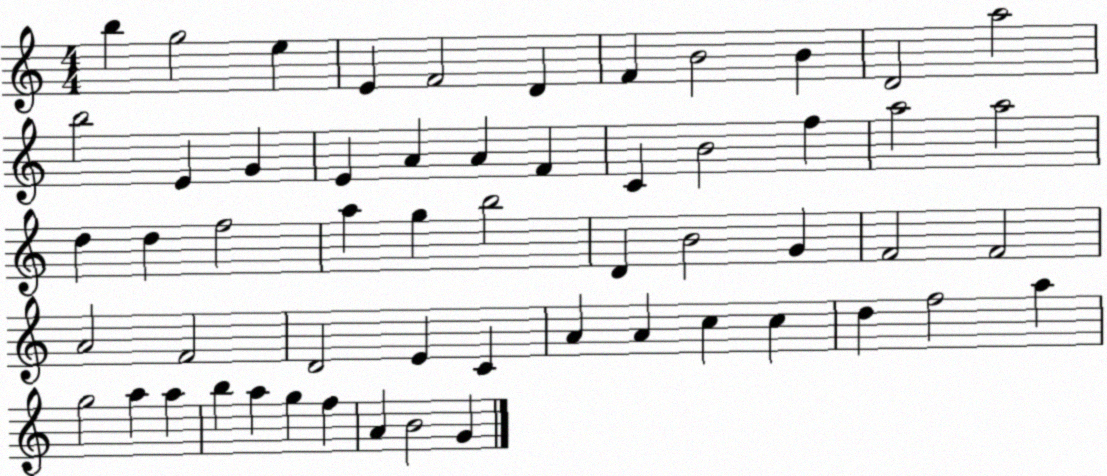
X:1
T:
M:4/4
L:1/8
K:C
b2 g4 e2 | E2 F4 D2 | F2 B4 B2 | D4 a4 |
b4 E2 G2 | E2 A2 A2 F2 | C2 B4 f2 | a4 a4 |
d2 d2 f4 | a2 g2 b4 | D2 B4 G2 | F4 F4 |
A4 F4 | D4 E2 C2 | A2 A2 c2 c2 | d2 f4 a2 |
g4 a2 a2 | b2 a2 g2 f2 | A2 B4 G2 |]